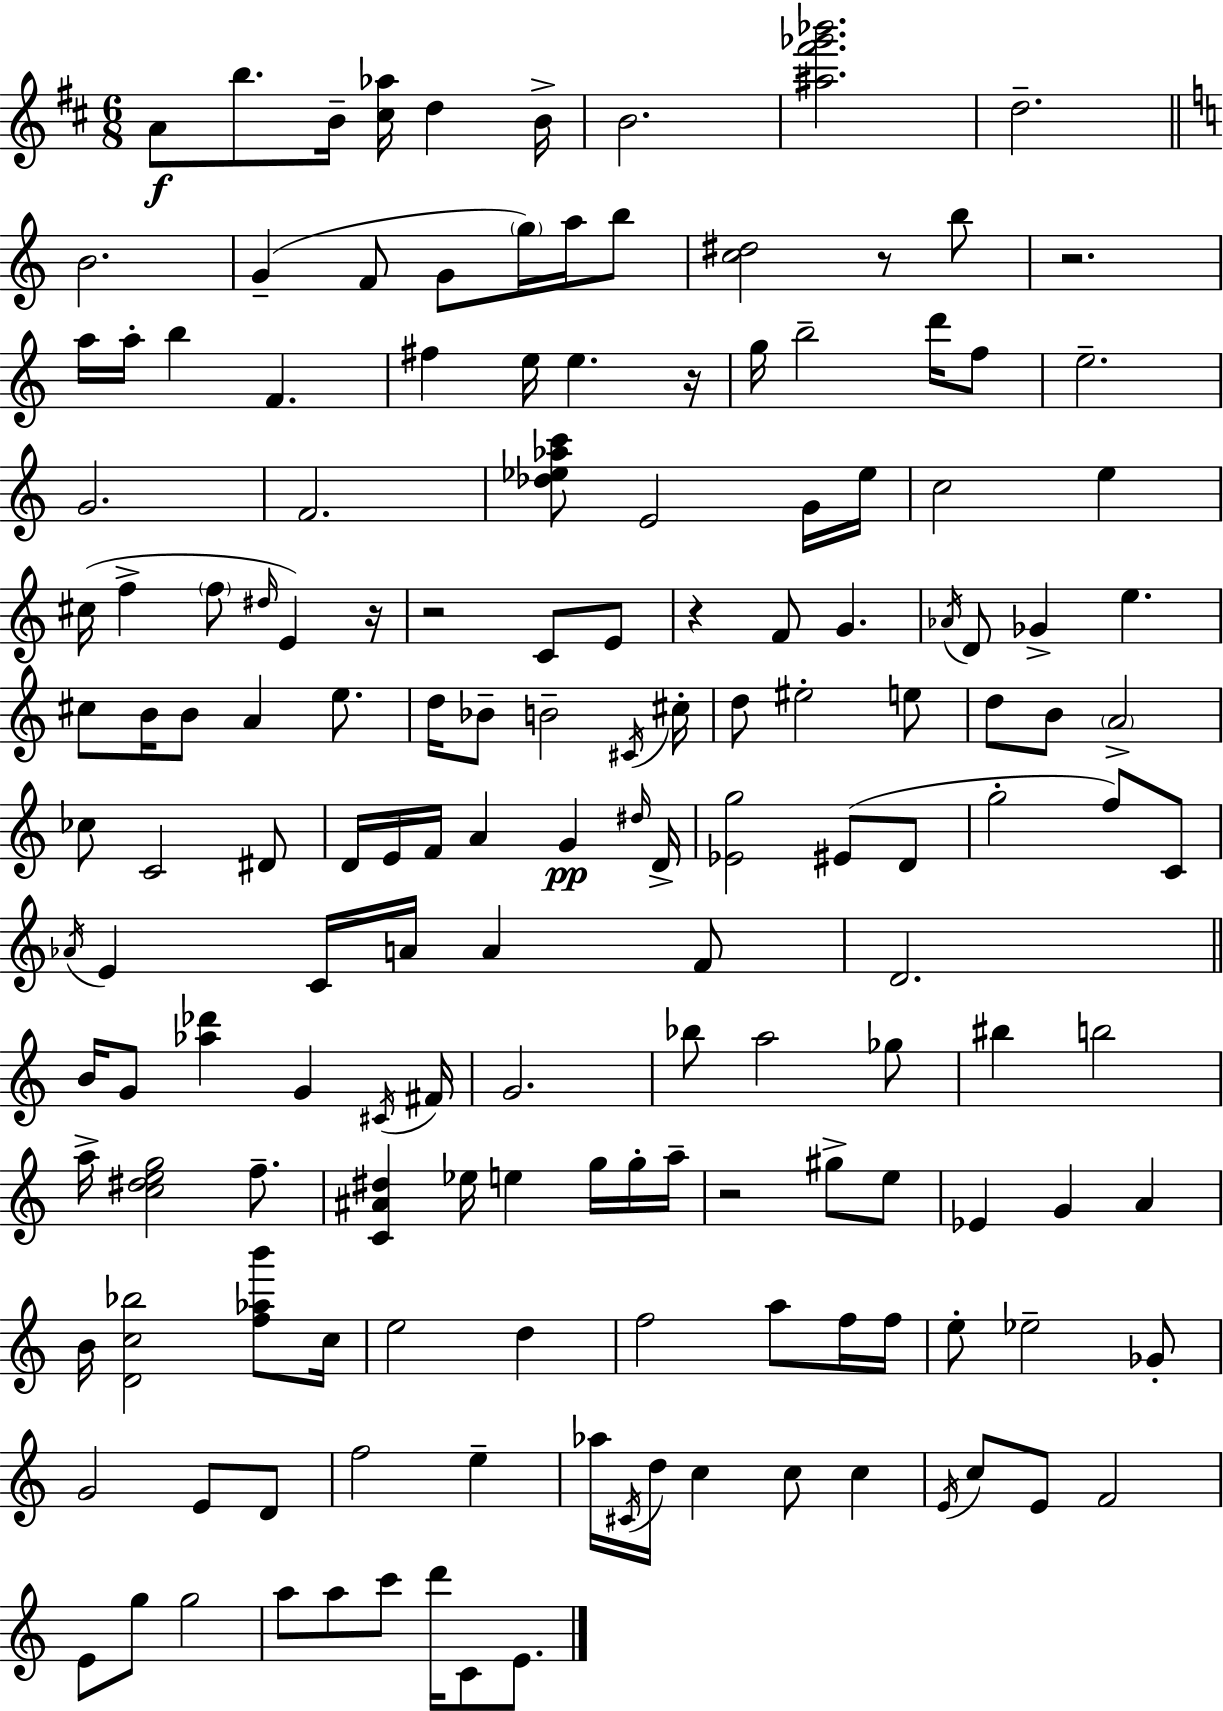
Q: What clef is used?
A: treble